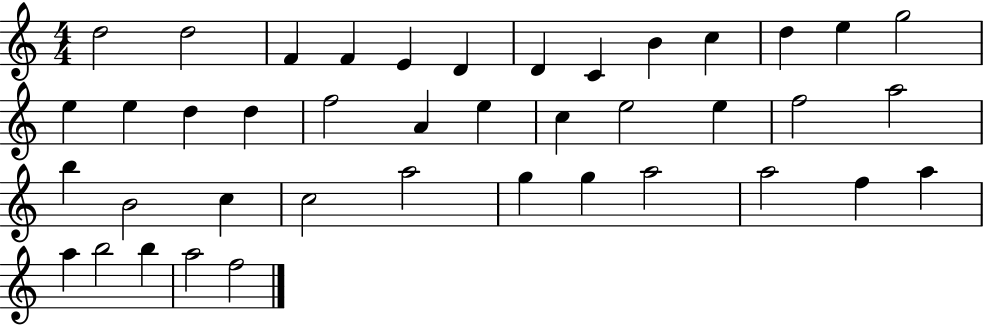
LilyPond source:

{
  \clef treble
  \numericTimeSignature
  \time 4/4
  \key c \major
  d''2 d''2 | f'4 f'4 e'4 d'4 | d'4 c'4 b'4 c''4 | d''4 e''4 g''2 | \break e''4 e''4 d''4 d''4 | f''2 a'4 e''4 | c''4 e''2 e''4 | f''2 a''2 | \break b''4 b'2 c''4 | c''2 a''2 | g''4 g''4 a''2 | a''2 f''4 a''4 | \break a''4 b''2 b''4 | a''2 f''2 | \bar "|."
}